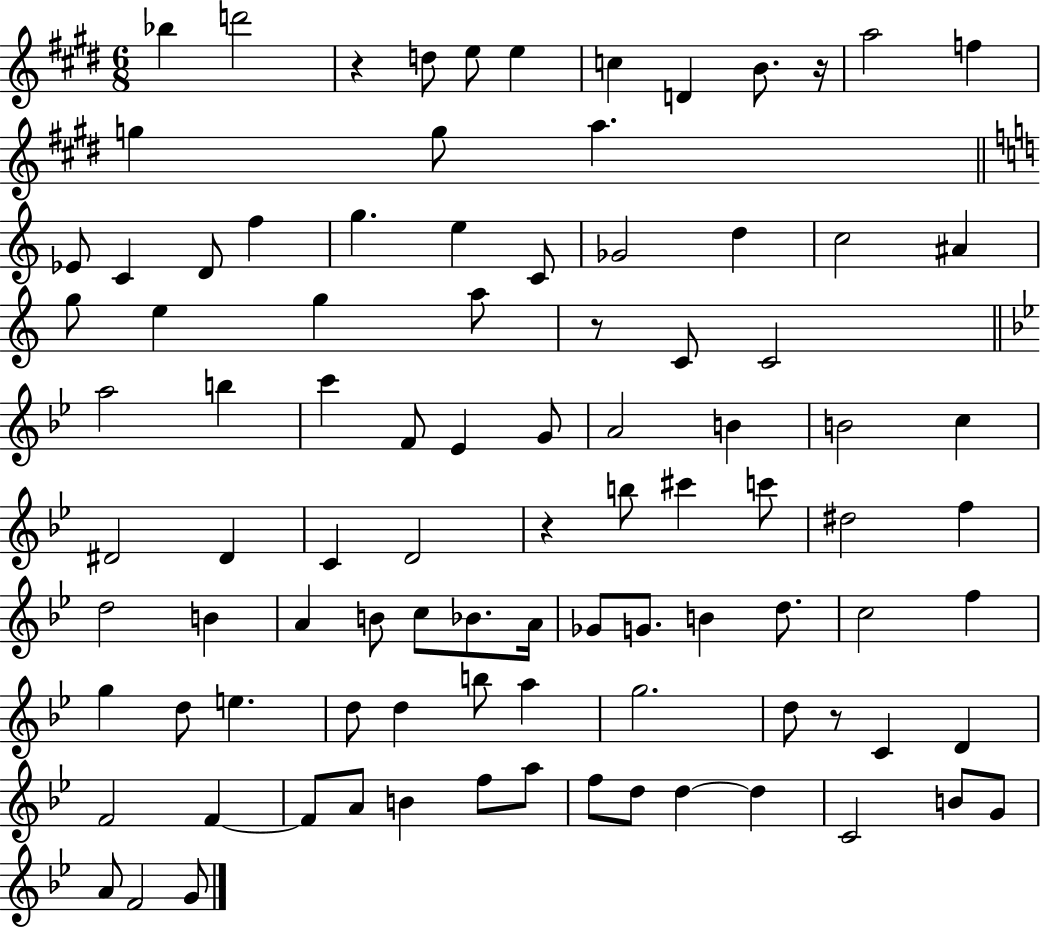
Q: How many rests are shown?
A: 5